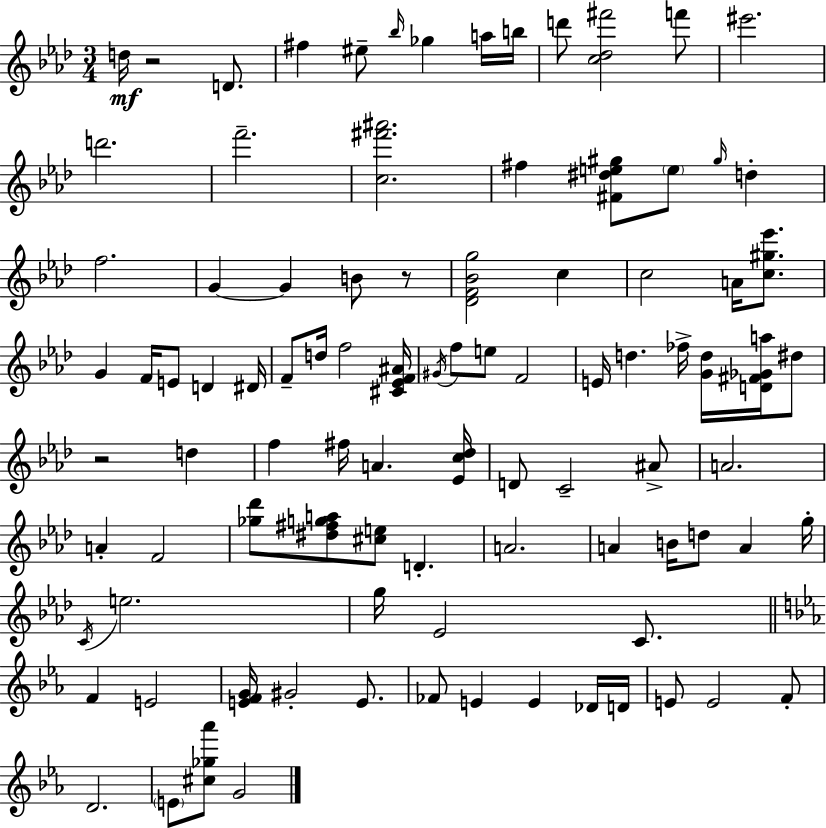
D5/s R/h D4/e. F#5/q E#5/e {Bb5/s} Gb5/q A5/s B5/s D6/e [C5,Db5,F#6]/h F6/e E#6/h. D6/h. F6/h. [C5,F#6,A#6]/h. F#5/q [F#4,D#5,E5,G#5]/e E5/e {G#5/s} D5/q F5/h. G4/q G4/q B4/e R/e [Db4,F4,Bb4,G5]/h C5/q C5/h A4/s [C5,G#5,Eb6]/e. G4/q F4/s E4/e D4/q D#4/s F4/e D5/s F5/h [C#4,Eb4,F4,A#4]/s {G#4/s} F5/e E5/e F4/h E4/s D5/q. Fb5/s [G4,D5]/s [D4,F#4,Gb4,A5]/s D#5/e R/h D5/q F5/q F#5/s A4/q. [Eb4,C5,Db5]/s D4/e C4/h A#4/e A4/h. A4/q F4/h [Gb5,Db6]/e [D#5,F#5,G5,A5]/e [C#5,E5]/e D4/q. A4/h. A4/q B4/s D5/e A4/q G5/s {C4/s} E5/h. G5/s Eb4/h C4/e. F4/q E4/h [E4,F4,G4]/s G#4/h E4/e. Fb4/e E4/q E4/q Db4/s D4/s E4/e E4/h F4/e D4/h. E4/e [C#5,Gb5,Ab6]/e G4/h